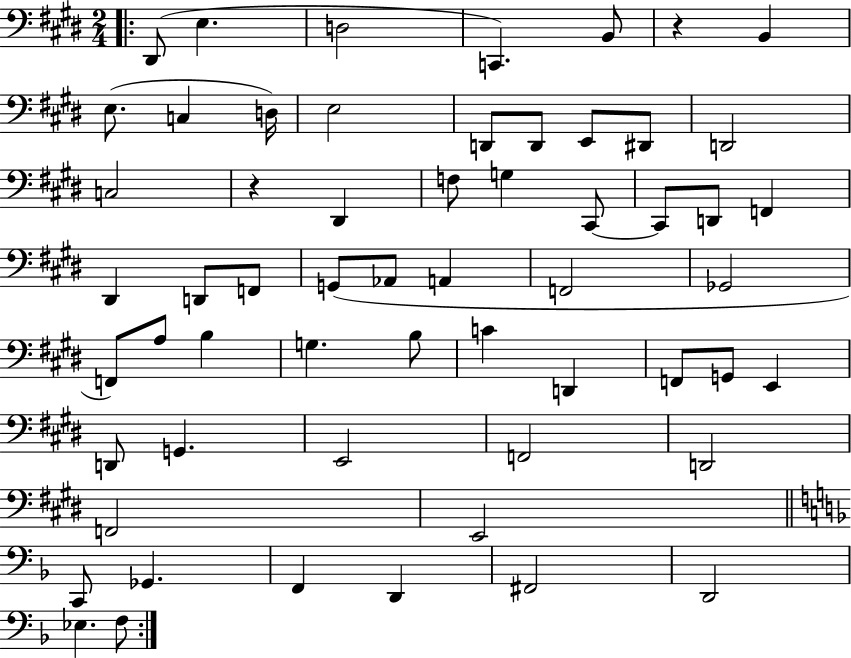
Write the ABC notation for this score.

X:1
T:
M:2/4
L:1/8
K:E clef=bass
|: (D,, E,3 | =D,4 | =C,,3) B,, | z2 B,,2 |
(E,3/2 =C,2 =D,/2) | E,4 | =D,, =D,, E,, ^D,, | =D,,4 |
=C,4 | z2 D,,2 | =F, =G,2 C,,- | C,, =D,, =F,,2 |
D,,2 =D,, =F,, | (=G,, _A,, =A,,2 | =F,,4 | _G,,4 |
=F,,) A, B,2 | =G,3 B, | =C2 =D,,2 | =F,, =G,, E,,2 |
=D,, =G,,3 | E,,4 | =F,,4 | =D,,4 |
=F,,4 | E,,4 ||
K:F clef=bass
C,, _G,,3 | F,,2 D,,2 | ^F,,4 | D,,4 |
_E,3 F, :|